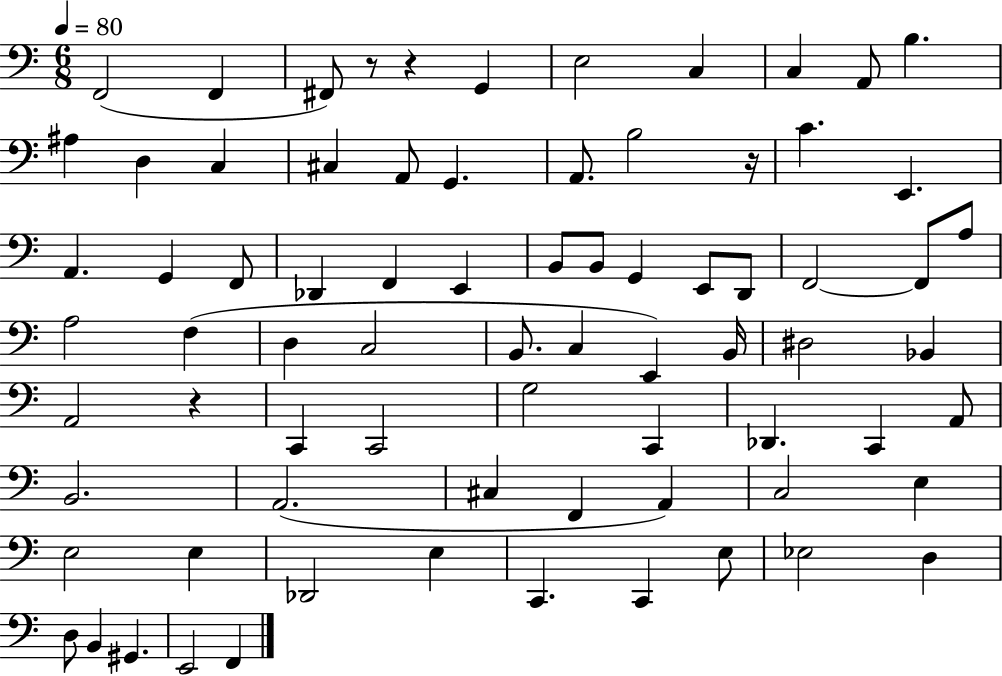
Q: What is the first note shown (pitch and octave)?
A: F2